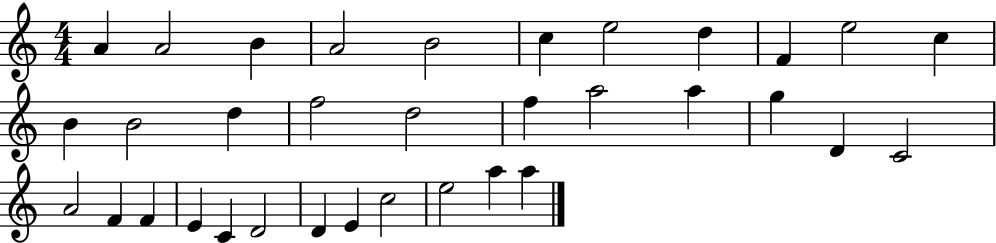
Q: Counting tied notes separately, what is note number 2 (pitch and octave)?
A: A4